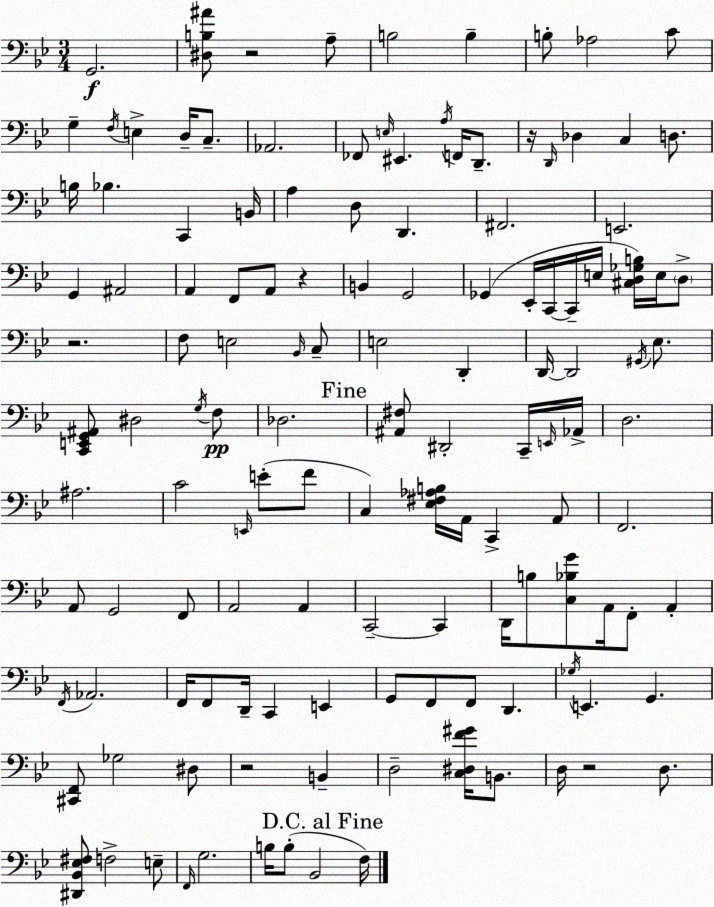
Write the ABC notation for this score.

X:1
T:
M:3/4
L:1/8
K:Gm clef=bass
!f!G,,6 | [^D,=B,^A] z4 !tenuto!=A, | =B,4 !tenuto!=B,2 | .=B, _A,4 C |
!tenuto!G,2 {/F,/2} !accent!=E,2 !tenuto!D,/2 !tenuto!C,3/2 | _A,,6 | _F,, {=E,/2} ^E,,3 {/A,/2} =F,,/2 !tenuto!D,,3/2 | z/2 {D,,/2} _D,2 C,2 =D,3/2 |
=B,/2 _B,3 C,,2 =B,,/2 | A,2 D, D,,3 | ^F,,6 | =E,,6 |
G,,2 ^A,,4 | A,,2 F,, A,, z2 | =B,,2 G,,4 | (_G,,2 .E,,/2 C,,/2- !tenuto!C,,/2 =E,/2 [^C,D,_G,=B,]/2) =E,/2 !accent!D, |
z6 | F, =E,4 {B,,/2} !tenuto!C, | =E,4 .D,,2 | D,,/2- D,,4 {/^G,,/2} E,3/2 |
[C,,=E,,G,,^A,,] ^D,4 {/G,/2} !pp!F, | _D,6 "^Fine"| [^A,,^F,] .^D,,4 !tenuto!C,,/2 {=E,,/2} !accent!_A,,/2 | D,6 |
^A,6 | C4 {=E,,/2} (.=E F | C,2) [E,^F,_A,=B,]/2 =A,,/2 !accent!C,,2 =A,, | F,,6 |
A,, G,,4 F,, | A,,4 A,,2 | !tenuto!C,,4- C,,2 | D,,/2 =B, [C,_B,G] A,,/2 .F,, .A,,2 |
{/F,,/2} _A,,6 | F,,/2 F,, !tenuto!D,,/2 C,,2 =E,,2 | G,, F,, F,, D,,3 | {/_G,/2} =E,,3 =G,,3 |
[^C,,F,,] _G,4 ^D, | z4 !tenuto!=B,,2 | !tenuto!D,4 [C,^D,F^G]/2 =B,,3/2 | D,/2 z4 D,3/2 |
[^D,,B,,E,^F,] !accent!=F,4 !tenuto!=E, | {F,,/2} G,6 | =B,/2 (.=B, _B,,4 F,/2) "^D.C. al Fine"|]